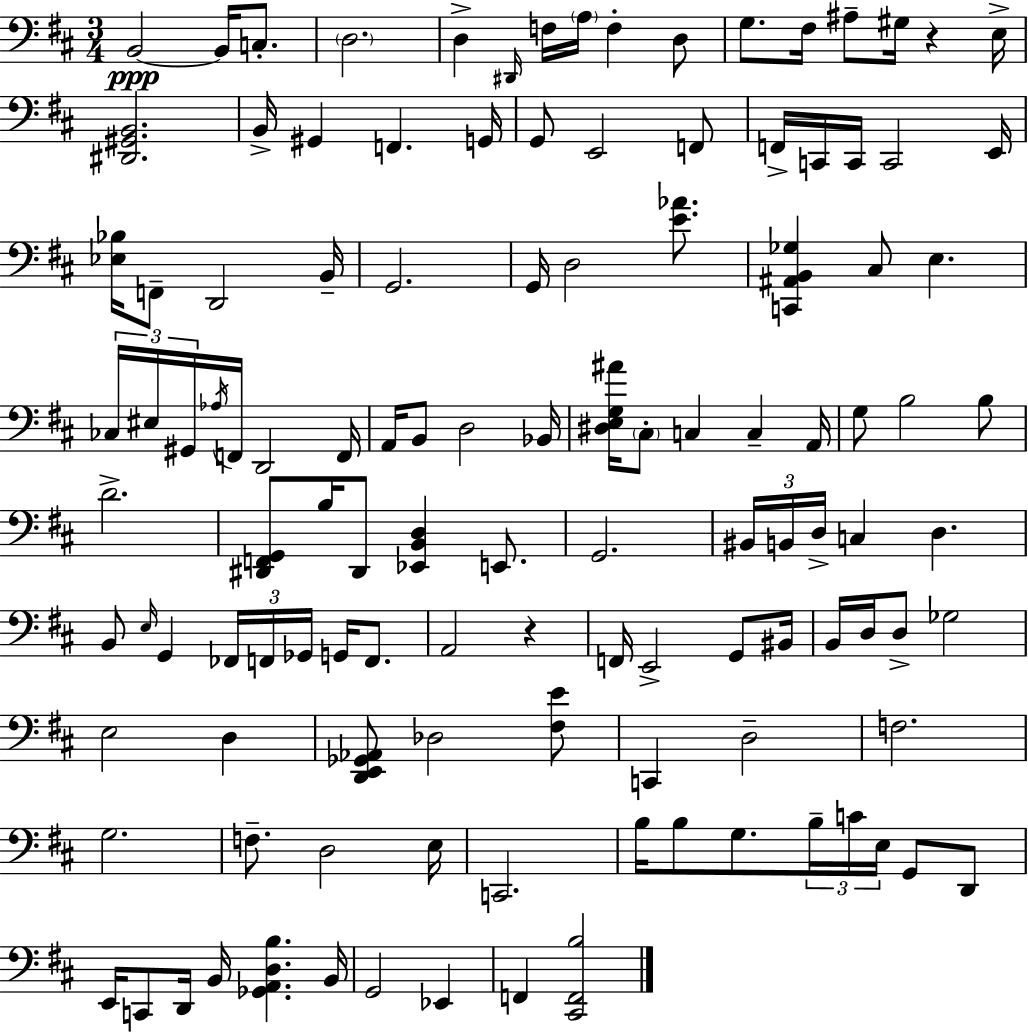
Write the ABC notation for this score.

X:1
T:
M:3/4
L:1/8
K:D clef=bass
!ppp!B,,4- B,,/2 .=C,3/2 | D,6 | !accent!D,2 {^D,,/2} =F,/2 A,/2 .=F,2 =D, | G,3/2 F,/2 !tenuto!^A, ^G,/2 z2 !accent!E,/2 |
[^D,,^G,,B,,]6 | !accent!B,,/2 ^G,,2 =F,,3 =G,,/2 | G,, E,,4 =F,, | !accent!=F,,/2 =C,,/2 =C,,/2 =C,,4 E,,/2 |
[_E,_B,]/2 !tenuto!=F,, D,,4 !tenuto!=B,,/2 | G,,6 | G,,/2 D,4 [E_A]3/2 | [=C,,^A,,B,,_G,]2 ^C, E,3 |
(3_C,/2 ^E,/2 ^G,,/2 {/_A,/2} =F,,/2 D,,4 =F,,/2 | A,,/2 B,, D,4 _B,,/2 | [^D,E,G,^A]/2 .C, =C,2 !tenuto!=C,2 =A,,/2 | G, B,4 B, |
!accent!D6 | [^D,,=F,,G,,] B,/2 ^D,, [_E,,B,,=D,]2 =E,,3/2 | G,,6 | (3^B,,/2 =B,,/2 !accent!D,/2 =C,2 D,3 |
B,, {E,/2} G,,2 (3_F,,/2 =F,,/2 _G,,/2 =G,,/2 =F,,3/2 | A,,4 z2 | =F,,/2 !accent!E,,4 G,, ^B,,/2 | B,,/2 D,/2 !accent!D, _G,4 |
E,4 D,2 | [D,,E,,_G,,_A,,] _D,4 [F,E] | =C,,2 !tenuto!D,4 | =F,6 |
G,6 | !tenuto!=F,3/2 D,4 E,/2 | =C,,6 | B,/2 B, G,3/2 (3!tenuto!B,/2 =C/2 E,/2 G,, D,, |
E,,/2 =C,, D,,/2 B,,/2 [_G,,A,,D,B,]3 B,,/2 | G,,4 _E,,2 | =F,,2 [C,,=F,,B,]4 |]